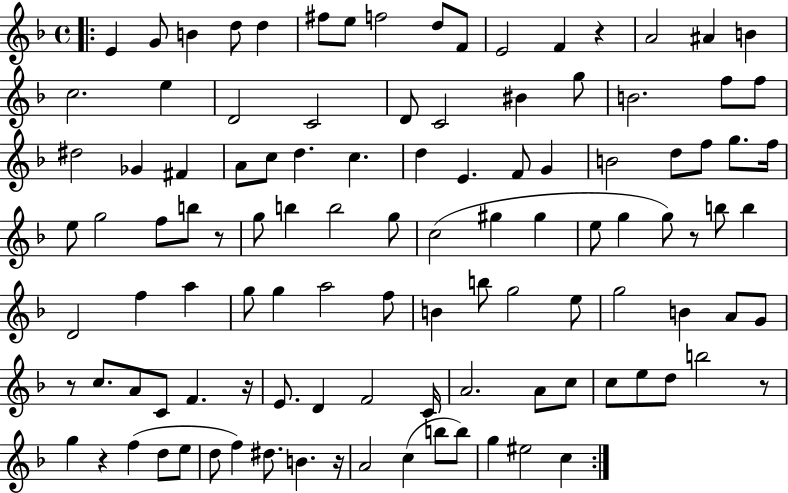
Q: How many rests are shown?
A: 8